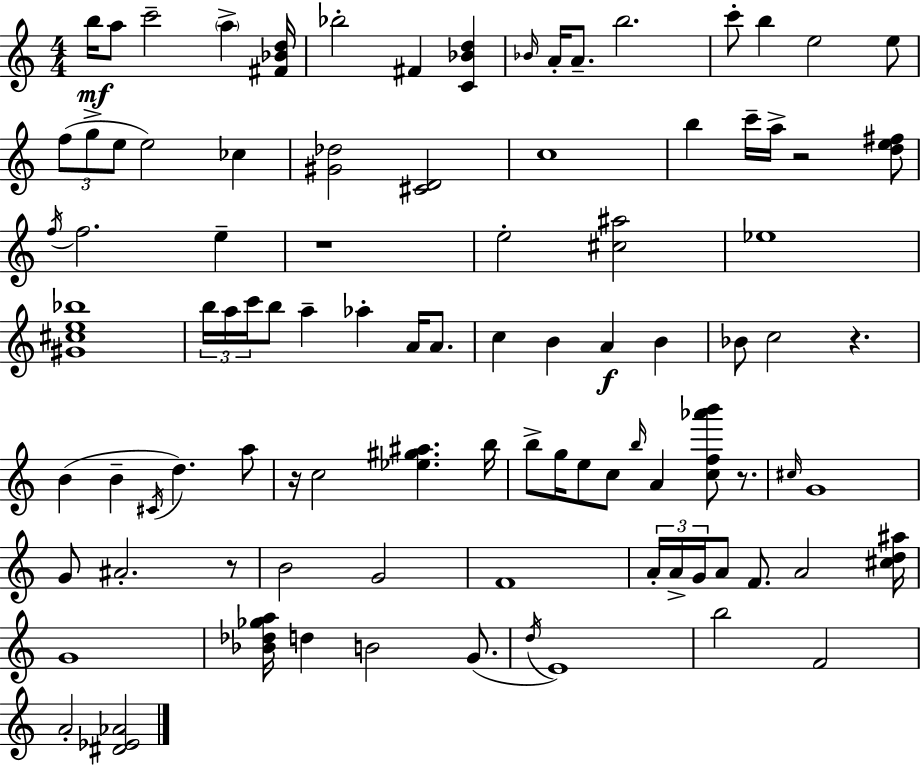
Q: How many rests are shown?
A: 6